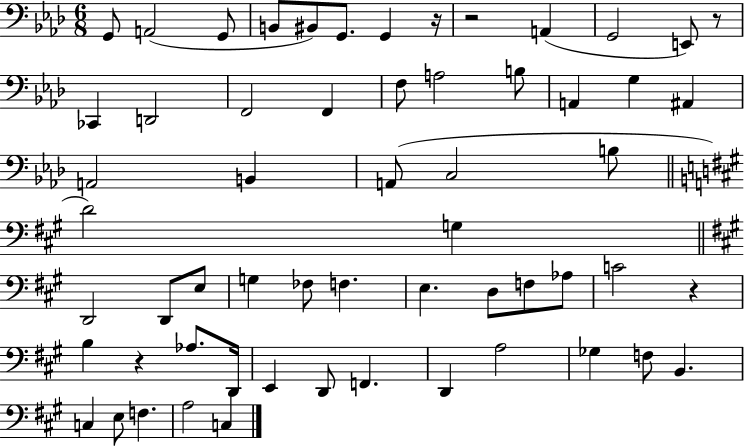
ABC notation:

X:1
T:
M:6/8
L:1/8
K:Ab clef=bass
G,, (=A,,4 G,, | =B,, ^B,,) G,,3/2 G,,2 z/2 | z4 (=A,,2 | G,,4 =E,,) z |
_C,,2 =D,,4 | F,,4 F,,2 | F, =A,4 =B, | =A,,2 G,2 ^A,,2 |
=A,,4 =B,,2 | (=A,, C,4 =B, ||
K:A clef=bass
D4) =G,2 ||
K:A clef=bass
D,,4 D,, E, | =G,2 _F, =F,3 | E,3 D, =F, _A, | =C4 z2 |
B,2 z2 _A,3/2 D,,/2 | E,,2 D,, =F,,3 | D,,2 A,4 | _G,2 =F, B,,3 |
=C,2 E, =F,3 | A,4 =C,2 |]